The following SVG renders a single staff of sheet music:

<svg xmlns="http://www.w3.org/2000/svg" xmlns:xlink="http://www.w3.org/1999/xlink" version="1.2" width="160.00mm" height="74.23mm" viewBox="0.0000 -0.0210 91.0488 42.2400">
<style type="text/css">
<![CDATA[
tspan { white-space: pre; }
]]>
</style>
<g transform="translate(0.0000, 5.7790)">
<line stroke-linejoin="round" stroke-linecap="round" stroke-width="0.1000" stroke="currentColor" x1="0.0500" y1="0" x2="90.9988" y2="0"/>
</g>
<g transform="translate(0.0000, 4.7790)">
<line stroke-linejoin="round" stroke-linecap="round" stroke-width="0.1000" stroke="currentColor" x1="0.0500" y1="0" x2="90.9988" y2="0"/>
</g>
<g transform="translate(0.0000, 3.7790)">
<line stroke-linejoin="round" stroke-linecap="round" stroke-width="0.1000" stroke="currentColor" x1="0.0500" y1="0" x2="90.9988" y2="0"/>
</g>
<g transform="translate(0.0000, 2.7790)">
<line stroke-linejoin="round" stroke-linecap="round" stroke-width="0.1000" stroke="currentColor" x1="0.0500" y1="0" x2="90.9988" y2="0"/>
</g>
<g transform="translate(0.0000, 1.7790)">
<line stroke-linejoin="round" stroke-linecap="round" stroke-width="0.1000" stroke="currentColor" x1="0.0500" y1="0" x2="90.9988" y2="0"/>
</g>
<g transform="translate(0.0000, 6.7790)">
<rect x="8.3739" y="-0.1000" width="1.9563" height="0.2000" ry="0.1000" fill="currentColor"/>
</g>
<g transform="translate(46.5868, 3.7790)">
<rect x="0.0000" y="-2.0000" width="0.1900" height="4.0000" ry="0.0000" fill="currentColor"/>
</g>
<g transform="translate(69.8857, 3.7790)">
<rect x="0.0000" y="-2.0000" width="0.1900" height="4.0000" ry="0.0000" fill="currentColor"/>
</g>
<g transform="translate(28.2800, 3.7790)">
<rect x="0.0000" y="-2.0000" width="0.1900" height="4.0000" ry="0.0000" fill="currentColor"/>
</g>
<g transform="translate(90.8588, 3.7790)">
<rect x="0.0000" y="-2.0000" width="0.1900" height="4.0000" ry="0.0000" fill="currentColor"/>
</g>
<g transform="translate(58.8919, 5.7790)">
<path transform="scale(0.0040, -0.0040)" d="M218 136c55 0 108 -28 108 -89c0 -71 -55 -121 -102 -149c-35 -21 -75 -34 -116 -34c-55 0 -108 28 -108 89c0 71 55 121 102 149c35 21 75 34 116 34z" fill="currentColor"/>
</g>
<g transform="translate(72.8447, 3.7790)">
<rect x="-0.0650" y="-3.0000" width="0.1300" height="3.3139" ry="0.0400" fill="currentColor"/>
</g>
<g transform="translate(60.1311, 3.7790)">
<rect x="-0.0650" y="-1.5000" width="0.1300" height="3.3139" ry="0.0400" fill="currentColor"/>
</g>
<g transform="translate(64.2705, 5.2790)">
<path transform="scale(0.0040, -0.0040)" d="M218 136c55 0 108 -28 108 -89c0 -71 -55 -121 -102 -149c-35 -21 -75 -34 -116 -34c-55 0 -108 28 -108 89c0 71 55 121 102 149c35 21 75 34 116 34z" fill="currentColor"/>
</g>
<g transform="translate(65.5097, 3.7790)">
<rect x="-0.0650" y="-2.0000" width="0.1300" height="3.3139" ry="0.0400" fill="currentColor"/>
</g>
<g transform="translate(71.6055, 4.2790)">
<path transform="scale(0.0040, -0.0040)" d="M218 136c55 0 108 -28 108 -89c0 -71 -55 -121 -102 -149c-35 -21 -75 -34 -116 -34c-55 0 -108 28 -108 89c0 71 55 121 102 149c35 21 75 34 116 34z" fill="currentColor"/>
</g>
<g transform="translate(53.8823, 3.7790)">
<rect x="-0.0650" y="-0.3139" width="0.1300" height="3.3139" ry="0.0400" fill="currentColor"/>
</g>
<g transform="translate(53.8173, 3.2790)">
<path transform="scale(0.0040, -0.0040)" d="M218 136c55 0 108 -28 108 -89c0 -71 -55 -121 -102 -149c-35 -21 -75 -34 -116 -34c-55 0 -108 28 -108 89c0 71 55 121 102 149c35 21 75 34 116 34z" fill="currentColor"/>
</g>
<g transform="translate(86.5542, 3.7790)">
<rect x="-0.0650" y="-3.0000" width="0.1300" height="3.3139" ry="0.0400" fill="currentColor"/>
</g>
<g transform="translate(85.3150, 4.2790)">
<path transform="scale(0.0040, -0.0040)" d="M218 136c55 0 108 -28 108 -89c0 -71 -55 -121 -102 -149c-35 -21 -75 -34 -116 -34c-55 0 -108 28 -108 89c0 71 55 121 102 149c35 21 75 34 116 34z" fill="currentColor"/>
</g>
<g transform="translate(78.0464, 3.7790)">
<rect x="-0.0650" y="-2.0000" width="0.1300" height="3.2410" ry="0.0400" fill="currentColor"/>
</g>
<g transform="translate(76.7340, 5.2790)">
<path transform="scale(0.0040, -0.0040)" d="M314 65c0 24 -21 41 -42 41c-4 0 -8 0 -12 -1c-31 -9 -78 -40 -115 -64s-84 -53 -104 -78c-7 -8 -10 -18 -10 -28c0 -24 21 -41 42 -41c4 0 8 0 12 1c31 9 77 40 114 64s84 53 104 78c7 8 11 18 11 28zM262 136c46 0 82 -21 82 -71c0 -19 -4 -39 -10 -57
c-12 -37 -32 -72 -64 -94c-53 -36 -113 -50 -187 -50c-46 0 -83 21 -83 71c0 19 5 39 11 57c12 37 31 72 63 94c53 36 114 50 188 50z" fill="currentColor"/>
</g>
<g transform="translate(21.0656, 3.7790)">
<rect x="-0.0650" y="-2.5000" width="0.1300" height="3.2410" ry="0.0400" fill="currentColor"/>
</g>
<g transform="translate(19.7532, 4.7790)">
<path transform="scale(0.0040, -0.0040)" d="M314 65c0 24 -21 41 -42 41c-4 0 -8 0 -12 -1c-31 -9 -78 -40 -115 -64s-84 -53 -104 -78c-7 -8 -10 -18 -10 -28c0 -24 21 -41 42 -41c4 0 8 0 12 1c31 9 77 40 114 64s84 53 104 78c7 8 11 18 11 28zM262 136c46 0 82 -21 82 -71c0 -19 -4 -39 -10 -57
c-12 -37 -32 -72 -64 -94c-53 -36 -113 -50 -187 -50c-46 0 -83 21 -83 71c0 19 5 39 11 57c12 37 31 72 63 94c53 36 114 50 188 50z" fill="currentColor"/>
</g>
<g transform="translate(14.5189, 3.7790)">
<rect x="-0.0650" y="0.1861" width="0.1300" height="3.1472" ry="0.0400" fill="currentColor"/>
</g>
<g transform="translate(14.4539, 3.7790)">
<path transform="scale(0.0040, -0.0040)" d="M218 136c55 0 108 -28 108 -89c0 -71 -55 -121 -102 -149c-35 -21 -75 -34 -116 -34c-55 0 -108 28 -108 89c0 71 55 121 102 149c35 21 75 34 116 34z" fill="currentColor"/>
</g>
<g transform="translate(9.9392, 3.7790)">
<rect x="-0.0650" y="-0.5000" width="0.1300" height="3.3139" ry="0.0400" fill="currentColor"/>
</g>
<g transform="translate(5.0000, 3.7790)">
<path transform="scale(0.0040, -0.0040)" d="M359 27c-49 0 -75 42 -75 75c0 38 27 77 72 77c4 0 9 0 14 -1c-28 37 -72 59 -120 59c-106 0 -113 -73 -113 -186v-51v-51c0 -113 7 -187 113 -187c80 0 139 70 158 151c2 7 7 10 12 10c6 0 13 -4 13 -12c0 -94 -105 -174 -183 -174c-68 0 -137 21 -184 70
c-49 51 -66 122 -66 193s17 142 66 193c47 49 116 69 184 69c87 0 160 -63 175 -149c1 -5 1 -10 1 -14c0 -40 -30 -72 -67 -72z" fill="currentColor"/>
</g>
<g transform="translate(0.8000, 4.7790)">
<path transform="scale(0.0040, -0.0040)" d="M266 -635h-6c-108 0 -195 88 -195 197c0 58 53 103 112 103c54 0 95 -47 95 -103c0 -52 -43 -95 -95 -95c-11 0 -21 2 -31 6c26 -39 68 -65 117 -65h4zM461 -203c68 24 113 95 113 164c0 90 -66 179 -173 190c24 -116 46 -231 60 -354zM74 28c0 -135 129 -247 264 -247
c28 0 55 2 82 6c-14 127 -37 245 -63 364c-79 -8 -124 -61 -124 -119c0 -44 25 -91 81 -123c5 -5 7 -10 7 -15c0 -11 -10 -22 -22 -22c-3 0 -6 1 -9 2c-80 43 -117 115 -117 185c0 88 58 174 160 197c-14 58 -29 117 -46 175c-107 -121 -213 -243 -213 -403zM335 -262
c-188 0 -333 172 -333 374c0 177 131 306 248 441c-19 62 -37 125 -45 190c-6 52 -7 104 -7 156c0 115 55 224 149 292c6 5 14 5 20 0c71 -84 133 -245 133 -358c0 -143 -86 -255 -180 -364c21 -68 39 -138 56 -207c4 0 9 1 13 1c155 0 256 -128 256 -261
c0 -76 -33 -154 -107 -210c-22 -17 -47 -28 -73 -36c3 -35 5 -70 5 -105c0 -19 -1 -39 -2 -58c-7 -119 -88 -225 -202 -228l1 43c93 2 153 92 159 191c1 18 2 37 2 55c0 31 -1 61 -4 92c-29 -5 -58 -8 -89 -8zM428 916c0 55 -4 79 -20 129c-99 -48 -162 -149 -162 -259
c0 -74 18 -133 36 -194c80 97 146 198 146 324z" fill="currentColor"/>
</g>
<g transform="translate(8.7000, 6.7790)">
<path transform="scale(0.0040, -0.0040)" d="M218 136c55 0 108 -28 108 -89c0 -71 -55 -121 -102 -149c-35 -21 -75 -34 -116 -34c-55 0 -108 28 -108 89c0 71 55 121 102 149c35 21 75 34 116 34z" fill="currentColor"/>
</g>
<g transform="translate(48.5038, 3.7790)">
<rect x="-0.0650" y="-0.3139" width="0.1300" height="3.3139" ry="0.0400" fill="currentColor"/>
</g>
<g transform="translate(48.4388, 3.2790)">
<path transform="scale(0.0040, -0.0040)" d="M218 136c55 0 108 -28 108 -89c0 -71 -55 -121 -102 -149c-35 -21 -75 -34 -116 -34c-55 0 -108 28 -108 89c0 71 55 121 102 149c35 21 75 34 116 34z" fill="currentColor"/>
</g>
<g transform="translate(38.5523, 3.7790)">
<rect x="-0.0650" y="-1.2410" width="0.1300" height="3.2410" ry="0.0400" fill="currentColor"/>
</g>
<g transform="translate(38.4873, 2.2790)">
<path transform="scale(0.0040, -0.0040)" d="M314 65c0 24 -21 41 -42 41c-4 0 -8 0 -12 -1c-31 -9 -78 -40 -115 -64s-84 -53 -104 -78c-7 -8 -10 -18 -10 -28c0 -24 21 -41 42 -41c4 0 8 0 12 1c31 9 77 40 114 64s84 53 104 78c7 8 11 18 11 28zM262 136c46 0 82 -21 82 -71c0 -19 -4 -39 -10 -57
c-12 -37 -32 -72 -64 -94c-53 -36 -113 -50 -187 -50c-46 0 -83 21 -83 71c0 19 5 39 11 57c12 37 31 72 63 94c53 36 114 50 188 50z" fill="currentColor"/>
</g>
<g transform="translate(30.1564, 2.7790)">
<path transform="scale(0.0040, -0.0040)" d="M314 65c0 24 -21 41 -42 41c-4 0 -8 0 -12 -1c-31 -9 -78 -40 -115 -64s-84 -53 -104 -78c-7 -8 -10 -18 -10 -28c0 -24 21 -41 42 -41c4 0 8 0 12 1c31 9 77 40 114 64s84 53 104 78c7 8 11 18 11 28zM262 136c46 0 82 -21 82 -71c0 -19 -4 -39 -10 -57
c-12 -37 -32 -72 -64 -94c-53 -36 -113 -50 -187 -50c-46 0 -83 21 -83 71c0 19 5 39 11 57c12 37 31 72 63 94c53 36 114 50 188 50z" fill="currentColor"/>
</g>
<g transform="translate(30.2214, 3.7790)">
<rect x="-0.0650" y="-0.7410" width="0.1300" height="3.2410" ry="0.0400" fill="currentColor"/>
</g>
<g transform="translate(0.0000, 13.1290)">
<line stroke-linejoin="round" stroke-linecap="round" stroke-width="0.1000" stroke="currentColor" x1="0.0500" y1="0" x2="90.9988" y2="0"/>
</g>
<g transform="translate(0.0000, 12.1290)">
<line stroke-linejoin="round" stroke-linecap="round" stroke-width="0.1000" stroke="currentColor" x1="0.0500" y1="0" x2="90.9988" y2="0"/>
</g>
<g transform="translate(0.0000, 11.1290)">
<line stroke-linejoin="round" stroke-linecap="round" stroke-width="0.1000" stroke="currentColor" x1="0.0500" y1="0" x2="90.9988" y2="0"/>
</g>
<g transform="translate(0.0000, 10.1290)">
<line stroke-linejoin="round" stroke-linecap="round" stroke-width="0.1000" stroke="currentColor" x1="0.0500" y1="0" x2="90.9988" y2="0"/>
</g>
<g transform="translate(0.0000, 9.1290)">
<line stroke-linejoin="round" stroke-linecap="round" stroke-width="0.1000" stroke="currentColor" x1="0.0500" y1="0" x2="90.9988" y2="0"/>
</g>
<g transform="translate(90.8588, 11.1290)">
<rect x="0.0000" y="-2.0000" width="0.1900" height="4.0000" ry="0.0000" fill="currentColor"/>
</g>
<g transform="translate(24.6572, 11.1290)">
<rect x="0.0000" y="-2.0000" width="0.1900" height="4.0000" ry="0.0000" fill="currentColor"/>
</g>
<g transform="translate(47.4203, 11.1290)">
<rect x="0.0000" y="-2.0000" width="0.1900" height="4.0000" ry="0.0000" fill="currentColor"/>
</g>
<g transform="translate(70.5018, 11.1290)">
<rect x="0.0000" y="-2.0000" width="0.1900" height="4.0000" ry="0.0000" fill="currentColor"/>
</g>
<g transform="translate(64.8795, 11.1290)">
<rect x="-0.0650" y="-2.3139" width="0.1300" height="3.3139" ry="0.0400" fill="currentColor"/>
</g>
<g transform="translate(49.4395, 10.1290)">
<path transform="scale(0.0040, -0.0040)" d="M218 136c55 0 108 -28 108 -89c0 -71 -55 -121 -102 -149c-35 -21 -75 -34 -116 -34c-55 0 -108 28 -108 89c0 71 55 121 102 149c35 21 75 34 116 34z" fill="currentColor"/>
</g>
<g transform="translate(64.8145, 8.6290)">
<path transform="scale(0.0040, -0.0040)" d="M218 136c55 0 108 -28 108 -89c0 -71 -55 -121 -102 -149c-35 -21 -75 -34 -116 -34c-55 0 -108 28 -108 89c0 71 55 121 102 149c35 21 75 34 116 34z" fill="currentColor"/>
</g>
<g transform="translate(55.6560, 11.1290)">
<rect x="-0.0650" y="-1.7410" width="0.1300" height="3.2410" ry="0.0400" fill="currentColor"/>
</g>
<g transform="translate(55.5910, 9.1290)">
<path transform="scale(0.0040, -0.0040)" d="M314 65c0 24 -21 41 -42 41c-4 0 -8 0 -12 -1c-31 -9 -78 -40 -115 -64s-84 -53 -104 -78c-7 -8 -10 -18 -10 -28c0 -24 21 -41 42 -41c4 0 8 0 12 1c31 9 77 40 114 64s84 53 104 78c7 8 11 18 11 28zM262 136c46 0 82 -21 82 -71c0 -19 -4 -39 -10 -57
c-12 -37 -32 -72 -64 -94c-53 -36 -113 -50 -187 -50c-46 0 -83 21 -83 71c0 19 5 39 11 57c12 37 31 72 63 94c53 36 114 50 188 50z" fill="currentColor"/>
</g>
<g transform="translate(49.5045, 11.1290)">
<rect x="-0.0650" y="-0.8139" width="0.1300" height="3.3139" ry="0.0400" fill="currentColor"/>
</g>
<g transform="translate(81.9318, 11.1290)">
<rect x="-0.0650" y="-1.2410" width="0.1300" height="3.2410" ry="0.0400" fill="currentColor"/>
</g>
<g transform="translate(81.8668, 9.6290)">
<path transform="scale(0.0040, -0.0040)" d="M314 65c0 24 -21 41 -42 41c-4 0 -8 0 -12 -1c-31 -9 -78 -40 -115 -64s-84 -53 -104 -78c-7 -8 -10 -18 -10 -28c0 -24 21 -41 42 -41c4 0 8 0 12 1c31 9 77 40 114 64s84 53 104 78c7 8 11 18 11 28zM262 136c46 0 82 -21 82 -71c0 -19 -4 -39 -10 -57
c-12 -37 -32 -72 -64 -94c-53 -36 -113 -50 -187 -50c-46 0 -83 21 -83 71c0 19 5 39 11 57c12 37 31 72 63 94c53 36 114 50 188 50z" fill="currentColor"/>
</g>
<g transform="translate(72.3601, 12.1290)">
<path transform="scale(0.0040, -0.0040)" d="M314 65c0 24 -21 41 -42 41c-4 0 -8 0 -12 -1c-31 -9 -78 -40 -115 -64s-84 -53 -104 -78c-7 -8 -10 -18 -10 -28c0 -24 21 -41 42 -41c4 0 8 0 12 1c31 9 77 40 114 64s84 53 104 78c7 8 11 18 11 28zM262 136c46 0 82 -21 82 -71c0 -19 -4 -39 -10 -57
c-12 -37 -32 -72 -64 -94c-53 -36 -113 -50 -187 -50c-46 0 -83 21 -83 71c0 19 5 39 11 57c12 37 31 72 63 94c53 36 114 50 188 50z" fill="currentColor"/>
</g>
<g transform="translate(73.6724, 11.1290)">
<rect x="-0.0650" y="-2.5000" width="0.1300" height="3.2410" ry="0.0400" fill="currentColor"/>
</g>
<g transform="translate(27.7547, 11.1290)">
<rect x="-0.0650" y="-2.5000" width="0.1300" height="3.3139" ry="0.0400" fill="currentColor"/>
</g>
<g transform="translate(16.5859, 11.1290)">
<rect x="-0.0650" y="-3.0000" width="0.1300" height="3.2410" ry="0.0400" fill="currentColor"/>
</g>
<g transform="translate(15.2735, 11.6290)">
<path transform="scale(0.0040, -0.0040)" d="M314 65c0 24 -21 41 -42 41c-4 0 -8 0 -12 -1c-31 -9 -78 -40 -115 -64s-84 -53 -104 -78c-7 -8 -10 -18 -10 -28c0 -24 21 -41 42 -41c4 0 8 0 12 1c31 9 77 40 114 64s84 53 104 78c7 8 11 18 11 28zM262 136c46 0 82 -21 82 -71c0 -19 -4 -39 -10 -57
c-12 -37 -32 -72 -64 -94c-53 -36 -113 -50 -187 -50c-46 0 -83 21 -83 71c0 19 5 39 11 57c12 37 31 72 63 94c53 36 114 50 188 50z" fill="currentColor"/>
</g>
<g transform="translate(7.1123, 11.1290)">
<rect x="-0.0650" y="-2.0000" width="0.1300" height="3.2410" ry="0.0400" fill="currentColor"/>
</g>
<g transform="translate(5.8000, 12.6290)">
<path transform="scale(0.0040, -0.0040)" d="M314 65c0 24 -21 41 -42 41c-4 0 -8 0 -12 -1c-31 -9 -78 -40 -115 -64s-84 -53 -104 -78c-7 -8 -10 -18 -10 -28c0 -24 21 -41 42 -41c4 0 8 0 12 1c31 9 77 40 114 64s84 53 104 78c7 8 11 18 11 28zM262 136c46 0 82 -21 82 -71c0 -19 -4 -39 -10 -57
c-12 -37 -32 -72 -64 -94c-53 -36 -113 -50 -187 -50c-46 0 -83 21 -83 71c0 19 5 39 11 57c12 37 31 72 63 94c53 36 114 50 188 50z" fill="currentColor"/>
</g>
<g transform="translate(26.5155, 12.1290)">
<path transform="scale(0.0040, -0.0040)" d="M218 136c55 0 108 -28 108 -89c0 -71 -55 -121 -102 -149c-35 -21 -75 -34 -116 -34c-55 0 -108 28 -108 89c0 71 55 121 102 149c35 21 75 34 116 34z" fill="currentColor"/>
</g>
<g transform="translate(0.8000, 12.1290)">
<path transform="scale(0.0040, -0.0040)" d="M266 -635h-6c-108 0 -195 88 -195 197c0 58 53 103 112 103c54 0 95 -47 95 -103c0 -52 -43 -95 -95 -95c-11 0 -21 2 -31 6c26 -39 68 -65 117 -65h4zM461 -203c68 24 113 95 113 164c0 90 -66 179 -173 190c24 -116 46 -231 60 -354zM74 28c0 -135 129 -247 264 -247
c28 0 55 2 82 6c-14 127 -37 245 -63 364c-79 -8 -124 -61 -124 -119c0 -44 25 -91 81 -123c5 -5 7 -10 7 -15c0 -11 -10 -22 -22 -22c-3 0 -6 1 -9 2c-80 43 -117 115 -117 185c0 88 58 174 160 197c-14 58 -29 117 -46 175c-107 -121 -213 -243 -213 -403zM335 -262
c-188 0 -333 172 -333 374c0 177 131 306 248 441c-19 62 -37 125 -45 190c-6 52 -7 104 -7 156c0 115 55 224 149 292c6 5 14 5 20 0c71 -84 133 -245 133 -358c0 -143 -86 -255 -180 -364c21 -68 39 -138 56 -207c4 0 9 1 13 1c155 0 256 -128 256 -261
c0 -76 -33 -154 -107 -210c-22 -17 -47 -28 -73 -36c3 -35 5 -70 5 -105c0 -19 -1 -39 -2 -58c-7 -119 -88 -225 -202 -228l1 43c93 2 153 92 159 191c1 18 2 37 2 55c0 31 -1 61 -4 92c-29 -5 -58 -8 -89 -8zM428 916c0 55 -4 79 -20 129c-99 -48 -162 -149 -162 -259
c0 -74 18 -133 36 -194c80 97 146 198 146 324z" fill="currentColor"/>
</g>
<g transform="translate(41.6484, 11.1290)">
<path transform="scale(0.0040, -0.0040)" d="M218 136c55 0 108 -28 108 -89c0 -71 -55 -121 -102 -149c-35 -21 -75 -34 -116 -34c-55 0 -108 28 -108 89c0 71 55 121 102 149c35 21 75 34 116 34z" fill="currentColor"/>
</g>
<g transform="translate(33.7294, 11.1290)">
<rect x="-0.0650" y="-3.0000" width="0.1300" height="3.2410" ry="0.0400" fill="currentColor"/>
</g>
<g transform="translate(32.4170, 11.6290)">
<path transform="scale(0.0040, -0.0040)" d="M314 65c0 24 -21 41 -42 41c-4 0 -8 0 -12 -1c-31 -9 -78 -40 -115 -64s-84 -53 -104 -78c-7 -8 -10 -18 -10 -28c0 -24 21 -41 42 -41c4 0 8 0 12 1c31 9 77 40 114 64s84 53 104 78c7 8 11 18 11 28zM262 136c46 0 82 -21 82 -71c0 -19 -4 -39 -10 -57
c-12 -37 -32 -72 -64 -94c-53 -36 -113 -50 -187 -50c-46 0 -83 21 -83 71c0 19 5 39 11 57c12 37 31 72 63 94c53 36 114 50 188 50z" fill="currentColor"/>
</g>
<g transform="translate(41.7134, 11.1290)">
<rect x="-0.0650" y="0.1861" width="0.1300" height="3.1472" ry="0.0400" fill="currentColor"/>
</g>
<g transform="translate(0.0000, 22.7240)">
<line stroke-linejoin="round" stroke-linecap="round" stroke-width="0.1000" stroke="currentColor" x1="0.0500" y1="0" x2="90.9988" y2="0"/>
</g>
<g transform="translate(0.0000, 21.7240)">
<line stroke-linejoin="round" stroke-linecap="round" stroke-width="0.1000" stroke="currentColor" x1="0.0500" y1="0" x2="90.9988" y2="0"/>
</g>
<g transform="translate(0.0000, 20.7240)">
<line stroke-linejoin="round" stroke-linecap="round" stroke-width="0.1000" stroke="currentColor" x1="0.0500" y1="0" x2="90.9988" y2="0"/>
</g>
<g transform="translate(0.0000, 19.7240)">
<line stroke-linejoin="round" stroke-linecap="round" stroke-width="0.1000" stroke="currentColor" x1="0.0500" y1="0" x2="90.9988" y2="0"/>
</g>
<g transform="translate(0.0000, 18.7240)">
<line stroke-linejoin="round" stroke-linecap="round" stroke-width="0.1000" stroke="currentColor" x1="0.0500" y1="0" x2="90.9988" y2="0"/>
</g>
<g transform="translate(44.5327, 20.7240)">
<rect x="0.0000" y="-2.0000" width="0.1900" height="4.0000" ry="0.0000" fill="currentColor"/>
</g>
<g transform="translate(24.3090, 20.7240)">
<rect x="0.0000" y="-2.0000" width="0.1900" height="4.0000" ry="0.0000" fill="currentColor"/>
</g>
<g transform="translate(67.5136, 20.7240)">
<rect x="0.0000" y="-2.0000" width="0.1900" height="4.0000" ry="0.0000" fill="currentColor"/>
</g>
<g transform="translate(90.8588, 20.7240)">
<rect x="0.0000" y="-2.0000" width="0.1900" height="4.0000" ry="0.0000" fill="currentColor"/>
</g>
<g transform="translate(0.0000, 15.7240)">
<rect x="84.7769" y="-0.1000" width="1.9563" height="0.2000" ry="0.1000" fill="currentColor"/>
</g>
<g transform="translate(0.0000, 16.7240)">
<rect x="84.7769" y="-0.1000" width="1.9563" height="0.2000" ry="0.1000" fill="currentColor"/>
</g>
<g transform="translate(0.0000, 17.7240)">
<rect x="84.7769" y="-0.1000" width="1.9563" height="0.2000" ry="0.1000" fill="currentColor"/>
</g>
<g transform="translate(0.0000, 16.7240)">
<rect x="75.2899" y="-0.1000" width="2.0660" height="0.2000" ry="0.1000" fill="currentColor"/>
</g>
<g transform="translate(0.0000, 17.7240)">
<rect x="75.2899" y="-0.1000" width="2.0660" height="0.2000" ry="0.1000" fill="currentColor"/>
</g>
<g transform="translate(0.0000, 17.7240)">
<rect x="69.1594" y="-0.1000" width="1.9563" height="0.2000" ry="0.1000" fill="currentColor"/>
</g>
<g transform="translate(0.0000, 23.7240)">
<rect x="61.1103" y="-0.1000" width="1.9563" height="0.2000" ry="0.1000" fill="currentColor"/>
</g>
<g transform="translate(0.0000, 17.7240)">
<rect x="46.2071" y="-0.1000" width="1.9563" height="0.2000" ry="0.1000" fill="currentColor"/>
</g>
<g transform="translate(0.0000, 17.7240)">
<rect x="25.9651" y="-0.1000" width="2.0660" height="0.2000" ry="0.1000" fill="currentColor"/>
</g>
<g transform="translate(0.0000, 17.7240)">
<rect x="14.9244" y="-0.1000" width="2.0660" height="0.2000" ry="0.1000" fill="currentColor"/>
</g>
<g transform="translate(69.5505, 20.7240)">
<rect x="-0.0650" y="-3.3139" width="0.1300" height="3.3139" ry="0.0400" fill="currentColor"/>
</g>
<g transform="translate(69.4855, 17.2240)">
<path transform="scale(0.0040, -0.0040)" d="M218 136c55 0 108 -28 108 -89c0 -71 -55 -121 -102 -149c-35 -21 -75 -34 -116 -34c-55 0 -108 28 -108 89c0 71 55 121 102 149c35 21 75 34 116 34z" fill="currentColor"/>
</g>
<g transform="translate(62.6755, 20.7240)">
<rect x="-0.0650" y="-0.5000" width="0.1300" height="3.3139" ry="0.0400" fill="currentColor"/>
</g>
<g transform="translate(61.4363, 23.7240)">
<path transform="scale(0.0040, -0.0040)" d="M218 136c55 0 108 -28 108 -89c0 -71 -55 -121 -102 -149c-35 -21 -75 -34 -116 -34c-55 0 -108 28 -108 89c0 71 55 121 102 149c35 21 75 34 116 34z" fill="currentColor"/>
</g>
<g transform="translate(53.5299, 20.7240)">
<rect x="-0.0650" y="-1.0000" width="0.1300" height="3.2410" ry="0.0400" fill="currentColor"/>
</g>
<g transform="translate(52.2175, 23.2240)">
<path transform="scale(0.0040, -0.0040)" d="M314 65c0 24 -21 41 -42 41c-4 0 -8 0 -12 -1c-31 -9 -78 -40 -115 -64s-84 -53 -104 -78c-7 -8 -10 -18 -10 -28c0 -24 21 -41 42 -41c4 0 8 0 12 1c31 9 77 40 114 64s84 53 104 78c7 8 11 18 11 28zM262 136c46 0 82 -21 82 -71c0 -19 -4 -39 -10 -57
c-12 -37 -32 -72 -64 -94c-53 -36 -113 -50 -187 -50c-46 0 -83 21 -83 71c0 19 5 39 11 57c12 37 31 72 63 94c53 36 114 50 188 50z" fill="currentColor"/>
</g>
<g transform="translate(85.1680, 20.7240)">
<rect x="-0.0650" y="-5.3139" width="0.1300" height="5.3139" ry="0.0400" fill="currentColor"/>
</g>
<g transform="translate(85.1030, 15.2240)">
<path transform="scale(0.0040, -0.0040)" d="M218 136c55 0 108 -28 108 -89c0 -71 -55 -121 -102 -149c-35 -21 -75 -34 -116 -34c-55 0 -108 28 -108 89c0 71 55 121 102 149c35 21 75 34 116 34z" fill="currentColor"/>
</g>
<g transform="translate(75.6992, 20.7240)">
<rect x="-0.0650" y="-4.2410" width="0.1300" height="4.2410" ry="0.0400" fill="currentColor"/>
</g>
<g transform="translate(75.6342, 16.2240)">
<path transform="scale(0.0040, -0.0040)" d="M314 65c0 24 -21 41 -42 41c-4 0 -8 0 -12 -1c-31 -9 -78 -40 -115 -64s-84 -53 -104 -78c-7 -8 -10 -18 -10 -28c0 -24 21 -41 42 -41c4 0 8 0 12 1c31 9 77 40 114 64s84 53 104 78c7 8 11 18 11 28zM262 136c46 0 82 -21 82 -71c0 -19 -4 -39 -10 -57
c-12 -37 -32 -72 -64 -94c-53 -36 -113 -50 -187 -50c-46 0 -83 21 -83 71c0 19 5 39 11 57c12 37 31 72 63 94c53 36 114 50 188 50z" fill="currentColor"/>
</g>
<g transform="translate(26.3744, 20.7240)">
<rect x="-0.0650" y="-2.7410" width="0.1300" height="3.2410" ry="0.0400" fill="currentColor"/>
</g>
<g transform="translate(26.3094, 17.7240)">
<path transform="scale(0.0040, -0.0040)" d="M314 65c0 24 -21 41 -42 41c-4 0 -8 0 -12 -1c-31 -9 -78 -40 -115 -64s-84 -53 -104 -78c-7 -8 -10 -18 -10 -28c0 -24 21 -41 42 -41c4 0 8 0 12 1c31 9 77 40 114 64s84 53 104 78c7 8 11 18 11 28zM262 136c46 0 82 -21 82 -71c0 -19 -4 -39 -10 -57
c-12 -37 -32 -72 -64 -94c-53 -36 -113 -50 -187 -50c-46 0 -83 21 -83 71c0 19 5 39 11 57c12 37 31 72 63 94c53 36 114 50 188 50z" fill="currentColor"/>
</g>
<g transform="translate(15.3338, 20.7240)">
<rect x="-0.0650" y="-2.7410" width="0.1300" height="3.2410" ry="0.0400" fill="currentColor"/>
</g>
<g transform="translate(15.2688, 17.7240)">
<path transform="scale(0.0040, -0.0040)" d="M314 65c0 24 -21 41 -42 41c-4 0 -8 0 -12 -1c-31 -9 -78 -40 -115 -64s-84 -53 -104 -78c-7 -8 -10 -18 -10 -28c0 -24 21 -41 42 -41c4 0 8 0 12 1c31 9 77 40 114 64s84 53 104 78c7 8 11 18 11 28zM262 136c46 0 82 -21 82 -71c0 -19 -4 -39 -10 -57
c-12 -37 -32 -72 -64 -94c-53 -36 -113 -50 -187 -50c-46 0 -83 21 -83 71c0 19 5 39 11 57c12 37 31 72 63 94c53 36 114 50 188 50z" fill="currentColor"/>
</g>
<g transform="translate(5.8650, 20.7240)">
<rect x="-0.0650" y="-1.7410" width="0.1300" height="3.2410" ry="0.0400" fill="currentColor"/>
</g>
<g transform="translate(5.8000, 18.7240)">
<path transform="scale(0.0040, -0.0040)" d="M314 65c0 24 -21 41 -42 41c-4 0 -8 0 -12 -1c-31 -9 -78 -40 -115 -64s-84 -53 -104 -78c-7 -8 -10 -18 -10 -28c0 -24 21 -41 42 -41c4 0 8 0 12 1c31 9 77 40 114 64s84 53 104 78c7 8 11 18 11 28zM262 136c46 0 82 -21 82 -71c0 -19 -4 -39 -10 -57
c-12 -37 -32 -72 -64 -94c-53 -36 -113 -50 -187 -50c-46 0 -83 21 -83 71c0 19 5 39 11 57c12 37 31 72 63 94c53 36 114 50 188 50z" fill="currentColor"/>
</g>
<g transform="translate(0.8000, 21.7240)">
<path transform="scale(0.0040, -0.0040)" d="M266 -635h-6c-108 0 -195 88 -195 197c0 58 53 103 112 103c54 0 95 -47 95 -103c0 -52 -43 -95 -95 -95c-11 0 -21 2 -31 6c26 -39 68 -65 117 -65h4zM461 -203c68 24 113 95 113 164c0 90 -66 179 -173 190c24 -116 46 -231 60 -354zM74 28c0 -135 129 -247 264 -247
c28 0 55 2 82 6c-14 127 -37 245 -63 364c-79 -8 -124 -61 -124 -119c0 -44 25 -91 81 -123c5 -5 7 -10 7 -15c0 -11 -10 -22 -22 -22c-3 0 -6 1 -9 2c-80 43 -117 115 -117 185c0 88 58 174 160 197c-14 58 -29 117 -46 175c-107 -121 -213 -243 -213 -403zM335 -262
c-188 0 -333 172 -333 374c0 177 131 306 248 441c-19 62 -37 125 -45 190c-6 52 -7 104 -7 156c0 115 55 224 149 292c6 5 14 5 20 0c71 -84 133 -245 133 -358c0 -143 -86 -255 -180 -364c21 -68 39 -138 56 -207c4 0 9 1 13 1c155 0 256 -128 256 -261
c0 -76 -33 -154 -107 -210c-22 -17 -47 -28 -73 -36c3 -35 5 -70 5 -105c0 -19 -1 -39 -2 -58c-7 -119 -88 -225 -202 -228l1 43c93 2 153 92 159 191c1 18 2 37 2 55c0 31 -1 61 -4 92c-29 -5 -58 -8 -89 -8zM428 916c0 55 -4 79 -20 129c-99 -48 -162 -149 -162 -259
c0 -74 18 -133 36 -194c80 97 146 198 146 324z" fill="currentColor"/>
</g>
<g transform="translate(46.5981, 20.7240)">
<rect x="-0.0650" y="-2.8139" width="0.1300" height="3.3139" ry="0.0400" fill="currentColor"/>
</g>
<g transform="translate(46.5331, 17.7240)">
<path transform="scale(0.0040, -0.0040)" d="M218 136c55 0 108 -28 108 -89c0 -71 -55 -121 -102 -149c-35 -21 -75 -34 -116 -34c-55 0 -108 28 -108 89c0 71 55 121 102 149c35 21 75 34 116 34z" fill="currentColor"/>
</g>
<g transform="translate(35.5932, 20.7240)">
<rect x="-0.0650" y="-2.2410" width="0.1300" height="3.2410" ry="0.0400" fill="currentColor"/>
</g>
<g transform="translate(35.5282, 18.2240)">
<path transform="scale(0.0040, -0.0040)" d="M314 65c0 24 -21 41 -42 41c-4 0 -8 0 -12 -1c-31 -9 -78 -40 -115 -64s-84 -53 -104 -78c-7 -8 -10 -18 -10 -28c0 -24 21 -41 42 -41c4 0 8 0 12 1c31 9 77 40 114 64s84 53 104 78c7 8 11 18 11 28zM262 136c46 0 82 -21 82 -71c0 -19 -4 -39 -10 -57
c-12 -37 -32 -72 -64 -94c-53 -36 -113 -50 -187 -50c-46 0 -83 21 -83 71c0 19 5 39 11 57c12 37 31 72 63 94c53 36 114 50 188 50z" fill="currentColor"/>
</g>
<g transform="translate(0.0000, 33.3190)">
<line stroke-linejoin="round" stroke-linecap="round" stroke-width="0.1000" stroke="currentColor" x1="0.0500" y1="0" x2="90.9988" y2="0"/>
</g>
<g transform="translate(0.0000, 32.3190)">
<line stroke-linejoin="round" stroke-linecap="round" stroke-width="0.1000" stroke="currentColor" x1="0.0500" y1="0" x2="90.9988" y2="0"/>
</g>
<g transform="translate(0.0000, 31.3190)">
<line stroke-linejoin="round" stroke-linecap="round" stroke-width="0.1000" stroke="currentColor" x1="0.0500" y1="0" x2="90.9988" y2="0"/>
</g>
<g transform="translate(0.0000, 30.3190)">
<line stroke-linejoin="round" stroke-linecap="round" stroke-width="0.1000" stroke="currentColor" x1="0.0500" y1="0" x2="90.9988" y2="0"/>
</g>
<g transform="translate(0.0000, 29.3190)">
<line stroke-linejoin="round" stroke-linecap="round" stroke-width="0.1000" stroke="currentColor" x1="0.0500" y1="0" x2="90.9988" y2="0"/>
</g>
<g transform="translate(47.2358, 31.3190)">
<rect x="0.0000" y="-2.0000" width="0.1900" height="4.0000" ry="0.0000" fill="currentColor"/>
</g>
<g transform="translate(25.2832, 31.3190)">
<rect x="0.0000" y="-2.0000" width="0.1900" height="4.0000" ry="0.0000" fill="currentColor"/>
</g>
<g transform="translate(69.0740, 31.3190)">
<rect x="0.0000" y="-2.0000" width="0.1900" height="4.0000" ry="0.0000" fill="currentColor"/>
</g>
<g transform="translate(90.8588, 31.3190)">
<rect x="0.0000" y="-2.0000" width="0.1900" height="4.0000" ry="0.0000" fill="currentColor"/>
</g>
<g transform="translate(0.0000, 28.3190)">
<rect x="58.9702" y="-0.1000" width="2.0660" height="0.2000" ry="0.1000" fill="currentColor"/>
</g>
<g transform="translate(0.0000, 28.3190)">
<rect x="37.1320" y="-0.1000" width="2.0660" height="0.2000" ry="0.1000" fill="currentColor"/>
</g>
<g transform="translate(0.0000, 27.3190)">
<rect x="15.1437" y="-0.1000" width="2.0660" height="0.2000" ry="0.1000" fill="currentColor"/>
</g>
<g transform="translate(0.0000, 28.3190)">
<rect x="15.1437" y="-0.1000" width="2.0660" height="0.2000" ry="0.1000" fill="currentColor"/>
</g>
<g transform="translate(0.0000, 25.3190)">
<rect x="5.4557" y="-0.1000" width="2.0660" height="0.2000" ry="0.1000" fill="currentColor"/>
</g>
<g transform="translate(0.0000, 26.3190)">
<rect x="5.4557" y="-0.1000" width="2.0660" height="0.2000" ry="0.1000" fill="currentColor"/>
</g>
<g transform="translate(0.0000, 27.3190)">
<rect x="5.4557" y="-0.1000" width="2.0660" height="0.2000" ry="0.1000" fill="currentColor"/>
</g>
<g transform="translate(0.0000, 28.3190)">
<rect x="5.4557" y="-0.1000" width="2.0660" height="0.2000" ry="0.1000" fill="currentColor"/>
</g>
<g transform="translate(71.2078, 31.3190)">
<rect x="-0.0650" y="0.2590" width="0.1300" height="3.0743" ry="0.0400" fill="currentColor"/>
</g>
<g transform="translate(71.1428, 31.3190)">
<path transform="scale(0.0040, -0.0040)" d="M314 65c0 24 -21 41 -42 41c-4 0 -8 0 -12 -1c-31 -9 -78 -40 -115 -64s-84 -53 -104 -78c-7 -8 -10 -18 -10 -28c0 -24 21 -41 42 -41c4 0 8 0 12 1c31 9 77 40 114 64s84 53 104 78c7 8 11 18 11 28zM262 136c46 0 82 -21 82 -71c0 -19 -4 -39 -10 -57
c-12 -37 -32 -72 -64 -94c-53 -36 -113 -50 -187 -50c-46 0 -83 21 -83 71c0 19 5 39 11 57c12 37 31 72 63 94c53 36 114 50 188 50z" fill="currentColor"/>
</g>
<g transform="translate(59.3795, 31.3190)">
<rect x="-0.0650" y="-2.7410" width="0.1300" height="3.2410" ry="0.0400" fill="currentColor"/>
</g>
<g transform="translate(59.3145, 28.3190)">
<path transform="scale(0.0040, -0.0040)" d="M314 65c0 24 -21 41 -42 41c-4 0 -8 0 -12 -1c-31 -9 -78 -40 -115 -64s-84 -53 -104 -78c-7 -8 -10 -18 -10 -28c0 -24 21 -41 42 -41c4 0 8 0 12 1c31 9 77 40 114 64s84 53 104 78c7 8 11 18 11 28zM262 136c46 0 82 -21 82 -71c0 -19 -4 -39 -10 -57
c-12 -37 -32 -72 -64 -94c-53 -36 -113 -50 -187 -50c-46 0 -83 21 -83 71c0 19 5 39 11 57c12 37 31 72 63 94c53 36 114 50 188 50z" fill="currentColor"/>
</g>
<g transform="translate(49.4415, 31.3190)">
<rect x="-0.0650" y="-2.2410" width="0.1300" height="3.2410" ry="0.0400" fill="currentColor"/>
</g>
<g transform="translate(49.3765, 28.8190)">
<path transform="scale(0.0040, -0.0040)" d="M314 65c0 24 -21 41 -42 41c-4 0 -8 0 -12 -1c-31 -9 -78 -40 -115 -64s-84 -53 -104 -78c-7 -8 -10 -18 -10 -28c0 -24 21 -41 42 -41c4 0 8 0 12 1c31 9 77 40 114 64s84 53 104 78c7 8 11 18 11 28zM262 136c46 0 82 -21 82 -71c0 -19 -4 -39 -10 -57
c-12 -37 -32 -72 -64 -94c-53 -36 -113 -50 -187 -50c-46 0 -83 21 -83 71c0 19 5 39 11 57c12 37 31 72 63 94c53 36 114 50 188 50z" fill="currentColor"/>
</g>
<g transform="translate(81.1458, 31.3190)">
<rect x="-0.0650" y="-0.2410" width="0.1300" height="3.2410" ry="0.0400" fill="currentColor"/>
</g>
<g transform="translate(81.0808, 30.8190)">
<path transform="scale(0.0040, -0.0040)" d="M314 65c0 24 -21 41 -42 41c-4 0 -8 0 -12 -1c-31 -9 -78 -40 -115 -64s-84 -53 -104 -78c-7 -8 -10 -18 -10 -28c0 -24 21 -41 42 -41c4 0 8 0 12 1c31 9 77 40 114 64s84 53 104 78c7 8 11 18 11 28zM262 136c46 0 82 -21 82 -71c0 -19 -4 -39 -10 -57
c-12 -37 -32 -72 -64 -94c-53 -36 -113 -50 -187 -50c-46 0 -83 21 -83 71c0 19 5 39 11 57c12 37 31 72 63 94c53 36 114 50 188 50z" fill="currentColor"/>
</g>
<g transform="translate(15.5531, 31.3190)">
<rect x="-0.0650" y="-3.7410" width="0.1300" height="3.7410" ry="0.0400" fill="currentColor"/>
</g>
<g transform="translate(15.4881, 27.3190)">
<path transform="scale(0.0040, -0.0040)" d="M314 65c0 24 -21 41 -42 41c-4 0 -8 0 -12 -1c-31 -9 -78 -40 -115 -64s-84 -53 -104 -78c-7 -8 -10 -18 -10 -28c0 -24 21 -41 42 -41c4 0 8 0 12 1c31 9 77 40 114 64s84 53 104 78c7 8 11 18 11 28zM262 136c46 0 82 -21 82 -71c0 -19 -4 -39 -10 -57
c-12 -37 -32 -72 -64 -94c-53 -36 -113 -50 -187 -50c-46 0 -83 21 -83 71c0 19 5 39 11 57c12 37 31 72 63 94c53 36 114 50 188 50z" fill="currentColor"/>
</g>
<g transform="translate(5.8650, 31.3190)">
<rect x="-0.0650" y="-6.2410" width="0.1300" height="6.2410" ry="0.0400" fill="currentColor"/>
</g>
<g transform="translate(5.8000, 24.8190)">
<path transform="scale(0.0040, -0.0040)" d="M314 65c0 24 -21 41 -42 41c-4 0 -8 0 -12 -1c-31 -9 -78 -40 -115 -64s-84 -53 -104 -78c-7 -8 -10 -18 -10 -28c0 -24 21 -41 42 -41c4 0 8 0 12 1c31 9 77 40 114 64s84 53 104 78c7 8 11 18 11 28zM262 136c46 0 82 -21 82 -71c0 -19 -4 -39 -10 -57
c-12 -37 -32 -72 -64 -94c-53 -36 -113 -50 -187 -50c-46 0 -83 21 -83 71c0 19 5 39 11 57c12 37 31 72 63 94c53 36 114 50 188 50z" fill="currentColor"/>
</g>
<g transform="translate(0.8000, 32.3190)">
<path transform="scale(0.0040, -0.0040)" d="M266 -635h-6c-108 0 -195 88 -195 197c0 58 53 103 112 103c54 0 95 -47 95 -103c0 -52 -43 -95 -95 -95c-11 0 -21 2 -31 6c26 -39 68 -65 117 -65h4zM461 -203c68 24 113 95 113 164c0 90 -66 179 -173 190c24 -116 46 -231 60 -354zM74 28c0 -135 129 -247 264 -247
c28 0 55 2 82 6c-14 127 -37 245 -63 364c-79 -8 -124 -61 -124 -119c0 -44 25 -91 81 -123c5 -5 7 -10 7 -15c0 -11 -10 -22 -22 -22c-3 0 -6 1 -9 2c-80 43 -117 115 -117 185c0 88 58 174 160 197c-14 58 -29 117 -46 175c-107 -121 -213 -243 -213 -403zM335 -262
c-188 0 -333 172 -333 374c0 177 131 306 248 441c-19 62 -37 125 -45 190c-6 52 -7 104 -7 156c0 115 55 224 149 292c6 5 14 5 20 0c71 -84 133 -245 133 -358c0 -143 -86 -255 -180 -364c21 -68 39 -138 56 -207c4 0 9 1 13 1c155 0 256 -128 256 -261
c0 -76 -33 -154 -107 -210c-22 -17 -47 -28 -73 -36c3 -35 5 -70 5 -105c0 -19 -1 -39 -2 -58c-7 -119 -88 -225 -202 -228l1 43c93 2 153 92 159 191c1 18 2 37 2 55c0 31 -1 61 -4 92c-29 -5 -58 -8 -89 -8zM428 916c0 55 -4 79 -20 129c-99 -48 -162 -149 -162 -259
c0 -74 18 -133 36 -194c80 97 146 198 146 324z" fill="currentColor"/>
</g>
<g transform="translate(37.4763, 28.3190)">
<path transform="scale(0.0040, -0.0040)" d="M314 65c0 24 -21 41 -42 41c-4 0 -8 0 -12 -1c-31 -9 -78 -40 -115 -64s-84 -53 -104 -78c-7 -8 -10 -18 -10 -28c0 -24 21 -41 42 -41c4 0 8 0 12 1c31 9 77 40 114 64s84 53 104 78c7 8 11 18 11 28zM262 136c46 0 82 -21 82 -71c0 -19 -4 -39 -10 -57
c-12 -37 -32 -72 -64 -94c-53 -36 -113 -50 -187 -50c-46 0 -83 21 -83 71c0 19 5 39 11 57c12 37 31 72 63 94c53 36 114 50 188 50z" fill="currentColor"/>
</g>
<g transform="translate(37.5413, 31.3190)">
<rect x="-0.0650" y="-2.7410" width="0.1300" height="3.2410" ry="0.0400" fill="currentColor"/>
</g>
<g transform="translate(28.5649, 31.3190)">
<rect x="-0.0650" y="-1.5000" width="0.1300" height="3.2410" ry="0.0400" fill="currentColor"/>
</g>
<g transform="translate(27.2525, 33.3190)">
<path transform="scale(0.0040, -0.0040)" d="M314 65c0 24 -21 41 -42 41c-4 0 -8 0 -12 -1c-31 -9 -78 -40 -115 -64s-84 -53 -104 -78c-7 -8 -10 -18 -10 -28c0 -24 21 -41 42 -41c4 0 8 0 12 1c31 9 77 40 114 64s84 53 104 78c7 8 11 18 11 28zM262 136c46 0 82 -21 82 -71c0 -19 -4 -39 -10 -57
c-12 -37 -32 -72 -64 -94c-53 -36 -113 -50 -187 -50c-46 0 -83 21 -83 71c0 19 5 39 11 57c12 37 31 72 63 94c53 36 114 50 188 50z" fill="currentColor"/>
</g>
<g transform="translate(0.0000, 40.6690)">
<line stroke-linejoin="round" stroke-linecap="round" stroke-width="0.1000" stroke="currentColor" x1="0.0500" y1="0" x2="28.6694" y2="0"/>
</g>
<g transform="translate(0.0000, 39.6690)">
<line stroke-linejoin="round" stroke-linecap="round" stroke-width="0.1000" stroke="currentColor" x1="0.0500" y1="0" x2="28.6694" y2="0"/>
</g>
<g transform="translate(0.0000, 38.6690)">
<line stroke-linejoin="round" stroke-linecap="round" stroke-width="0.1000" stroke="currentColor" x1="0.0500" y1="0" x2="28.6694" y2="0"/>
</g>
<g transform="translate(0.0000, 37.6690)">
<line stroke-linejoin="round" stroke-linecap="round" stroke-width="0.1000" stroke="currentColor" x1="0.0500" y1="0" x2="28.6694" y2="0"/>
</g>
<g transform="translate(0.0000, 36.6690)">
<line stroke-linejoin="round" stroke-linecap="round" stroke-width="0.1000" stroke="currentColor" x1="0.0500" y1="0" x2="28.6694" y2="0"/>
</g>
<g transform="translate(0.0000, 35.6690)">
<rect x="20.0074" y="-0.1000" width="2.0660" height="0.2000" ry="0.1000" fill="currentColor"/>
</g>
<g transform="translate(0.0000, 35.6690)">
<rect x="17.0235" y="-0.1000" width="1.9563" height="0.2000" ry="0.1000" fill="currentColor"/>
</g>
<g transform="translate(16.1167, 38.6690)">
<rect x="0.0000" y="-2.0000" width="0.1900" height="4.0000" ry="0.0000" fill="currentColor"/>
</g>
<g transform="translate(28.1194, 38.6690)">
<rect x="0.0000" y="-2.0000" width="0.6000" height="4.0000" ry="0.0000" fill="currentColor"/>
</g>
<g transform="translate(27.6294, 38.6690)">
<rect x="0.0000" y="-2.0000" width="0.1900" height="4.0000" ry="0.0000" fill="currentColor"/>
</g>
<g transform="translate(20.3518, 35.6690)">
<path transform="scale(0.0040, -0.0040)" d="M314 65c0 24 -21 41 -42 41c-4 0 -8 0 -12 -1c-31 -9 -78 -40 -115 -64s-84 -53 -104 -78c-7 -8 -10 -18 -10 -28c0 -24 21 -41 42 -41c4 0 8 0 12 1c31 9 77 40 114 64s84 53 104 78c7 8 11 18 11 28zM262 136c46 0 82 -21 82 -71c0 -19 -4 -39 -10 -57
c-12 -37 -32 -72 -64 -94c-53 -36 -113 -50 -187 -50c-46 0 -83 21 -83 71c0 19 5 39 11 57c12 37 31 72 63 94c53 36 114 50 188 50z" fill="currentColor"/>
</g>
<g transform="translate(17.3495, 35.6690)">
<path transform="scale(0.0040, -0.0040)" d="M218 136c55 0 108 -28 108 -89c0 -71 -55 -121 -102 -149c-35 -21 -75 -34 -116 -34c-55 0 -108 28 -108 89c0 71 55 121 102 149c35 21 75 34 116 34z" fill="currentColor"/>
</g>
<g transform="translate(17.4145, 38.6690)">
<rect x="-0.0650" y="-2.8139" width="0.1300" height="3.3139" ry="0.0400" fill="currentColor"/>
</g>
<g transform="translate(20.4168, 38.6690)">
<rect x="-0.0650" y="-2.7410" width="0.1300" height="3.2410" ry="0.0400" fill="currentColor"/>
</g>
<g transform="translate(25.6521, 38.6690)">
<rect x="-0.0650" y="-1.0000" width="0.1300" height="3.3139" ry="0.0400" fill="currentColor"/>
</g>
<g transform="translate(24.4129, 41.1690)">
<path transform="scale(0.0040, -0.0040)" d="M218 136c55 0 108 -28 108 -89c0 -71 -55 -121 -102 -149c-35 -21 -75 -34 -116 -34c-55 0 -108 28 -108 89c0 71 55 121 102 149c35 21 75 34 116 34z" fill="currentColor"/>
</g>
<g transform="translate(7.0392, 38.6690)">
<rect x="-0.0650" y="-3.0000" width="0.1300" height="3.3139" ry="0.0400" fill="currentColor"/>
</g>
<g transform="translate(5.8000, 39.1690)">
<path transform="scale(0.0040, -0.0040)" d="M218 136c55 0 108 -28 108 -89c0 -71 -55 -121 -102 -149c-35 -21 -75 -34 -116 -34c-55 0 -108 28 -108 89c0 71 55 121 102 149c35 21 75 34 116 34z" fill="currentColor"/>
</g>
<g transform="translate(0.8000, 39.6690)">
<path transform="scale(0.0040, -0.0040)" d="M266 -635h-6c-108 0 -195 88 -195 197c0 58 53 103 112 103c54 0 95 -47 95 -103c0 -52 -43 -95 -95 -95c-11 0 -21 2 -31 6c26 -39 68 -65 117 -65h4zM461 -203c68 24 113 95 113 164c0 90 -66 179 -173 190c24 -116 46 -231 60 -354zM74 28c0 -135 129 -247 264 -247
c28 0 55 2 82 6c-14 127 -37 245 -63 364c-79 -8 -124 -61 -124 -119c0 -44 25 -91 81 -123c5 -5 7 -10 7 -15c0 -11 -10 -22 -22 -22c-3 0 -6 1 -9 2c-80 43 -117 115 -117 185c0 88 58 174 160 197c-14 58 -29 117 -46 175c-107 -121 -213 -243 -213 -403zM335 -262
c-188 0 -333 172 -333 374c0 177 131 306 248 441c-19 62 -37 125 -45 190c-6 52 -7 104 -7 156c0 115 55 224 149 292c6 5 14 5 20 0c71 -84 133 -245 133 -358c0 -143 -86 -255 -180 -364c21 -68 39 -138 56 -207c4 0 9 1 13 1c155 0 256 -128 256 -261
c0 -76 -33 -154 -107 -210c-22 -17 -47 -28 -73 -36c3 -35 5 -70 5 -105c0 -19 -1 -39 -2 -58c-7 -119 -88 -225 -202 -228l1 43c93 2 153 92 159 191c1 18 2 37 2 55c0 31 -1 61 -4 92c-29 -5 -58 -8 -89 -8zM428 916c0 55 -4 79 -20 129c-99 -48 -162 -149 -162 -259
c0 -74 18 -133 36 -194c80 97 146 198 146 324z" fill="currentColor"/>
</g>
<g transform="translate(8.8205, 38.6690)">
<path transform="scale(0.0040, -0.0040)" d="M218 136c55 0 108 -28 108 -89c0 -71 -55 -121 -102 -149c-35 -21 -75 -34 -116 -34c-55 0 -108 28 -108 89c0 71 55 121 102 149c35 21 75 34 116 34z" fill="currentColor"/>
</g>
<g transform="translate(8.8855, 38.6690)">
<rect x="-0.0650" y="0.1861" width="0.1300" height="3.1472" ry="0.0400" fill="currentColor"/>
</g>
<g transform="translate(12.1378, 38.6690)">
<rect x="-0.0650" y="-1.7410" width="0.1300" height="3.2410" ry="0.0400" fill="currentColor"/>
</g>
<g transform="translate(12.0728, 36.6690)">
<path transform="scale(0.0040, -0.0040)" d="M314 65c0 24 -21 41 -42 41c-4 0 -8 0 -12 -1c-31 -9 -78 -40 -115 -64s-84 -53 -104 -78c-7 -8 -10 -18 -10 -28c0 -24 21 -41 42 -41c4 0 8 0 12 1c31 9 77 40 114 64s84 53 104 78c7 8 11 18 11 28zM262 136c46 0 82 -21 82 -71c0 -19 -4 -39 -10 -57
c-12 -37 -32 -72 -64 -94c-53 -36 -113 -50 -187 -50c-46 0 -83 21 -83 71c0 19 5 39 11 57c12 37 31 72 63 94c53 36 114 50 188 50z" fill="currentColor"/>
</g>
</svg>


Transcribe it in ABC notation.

X:1
T:
M:C
L:1/8
K:C
C2 B2 G4 | d4 e4 | c2 c2 E2 F2 | A2 F4 A2 |
F4 A4 | G2 A4 B2 | d2 f4 g2 | G4 e4 |
f4 a4 | a4 g4 | a2 D4 C2 | b2 d'4 f'2 |
a'4 c'4 | E4 a4 | g4 a4 | B4 c4 |
A2 B2 f4 | a2 a4 D2 |]